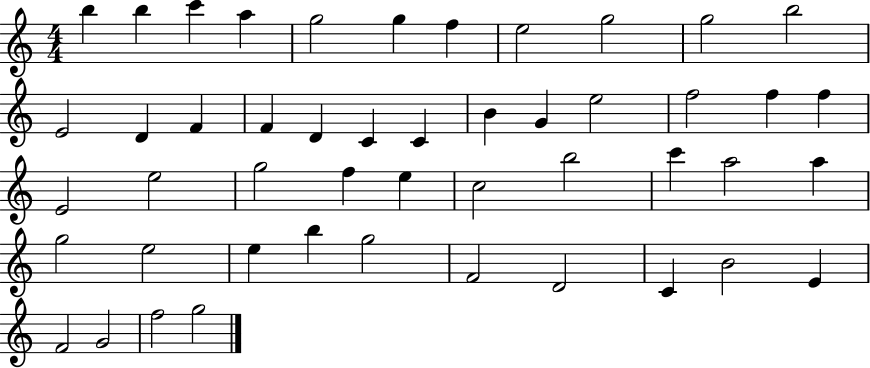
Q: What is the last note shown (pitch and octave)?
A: G5